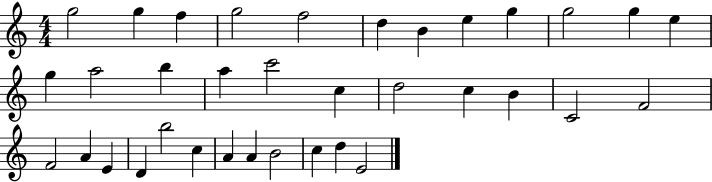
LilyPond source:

{
  \clef treble
  \numericTimeSignature
  \time 4/4
  \key c \major
  g''2 g''4 f''4 | g''2 f''2 | d''4 b'4 e''4 g''4 | g''2 g''4 e''4 | \break g''4 a''2 b''4 | a''4 c'''2 c''4 | d''2 c''4 b'4 | c'2 f'2 | \break f'2 a'4 e'4 | d'4 b''2 c''4 | a'4 a'4 b'2 | c''4 d''4 e'2 | \break \bar "|."
}